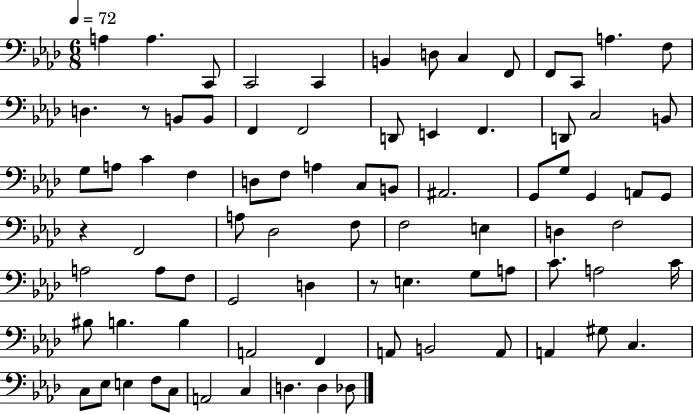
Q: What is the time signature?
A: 6/8